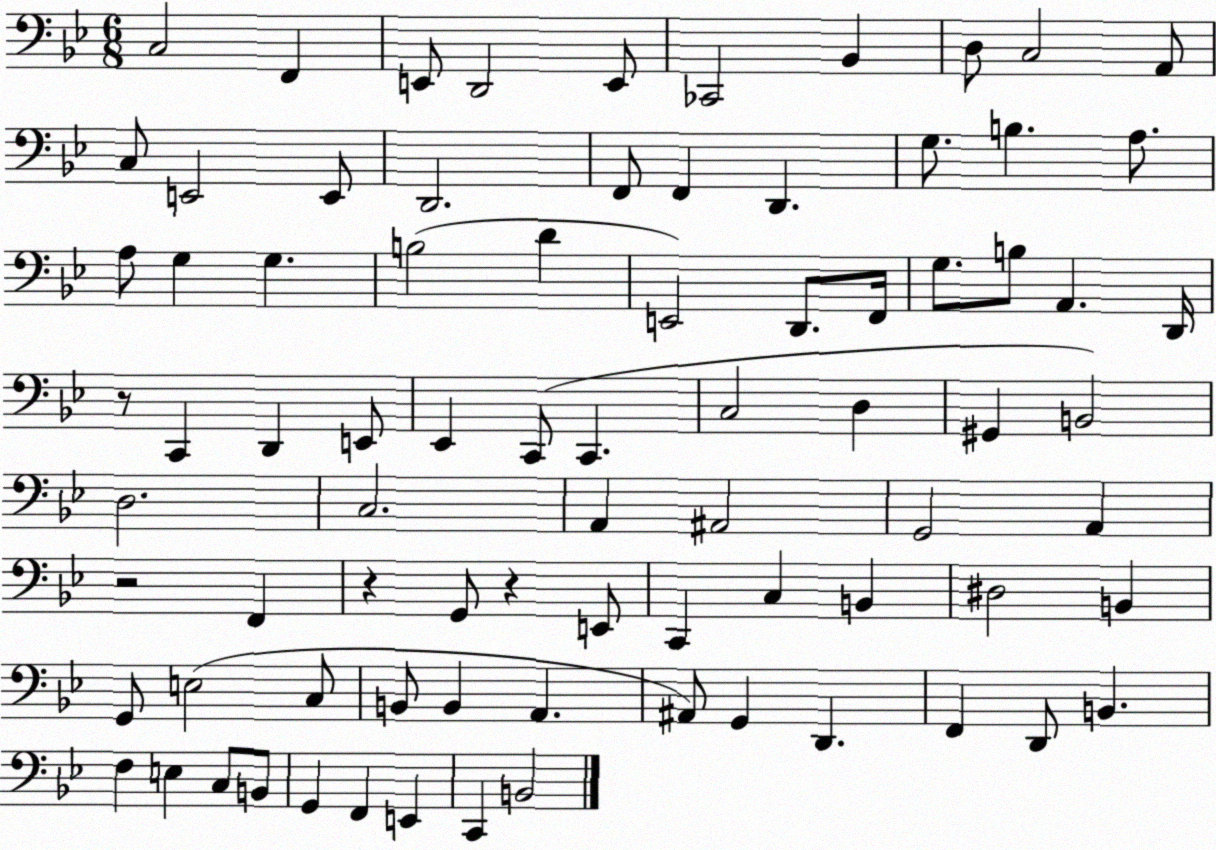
X:1
T:
M:6/8
L:1/8
K:Bb clef=bass
C,4 F,,2 | =E,, D,,4 =E,, | _C,,4 B,,2 | D, C,4 A,, |
C, =E,,4 =E,, | D,,6 | F,, F,,2 D,,3 | G,3/2 =B,3 A,3/2 |
A, G,2 G,3 | (=B,4 D2 | =E,,4) D,,3/2 F,,/2 | G,3/2 =B, A,,3 D,,/2 |
z C,,2 D,,2 =E,, | E,,2 (C,, C,,3 | C,4 D,2 | ^G,,2 =B,,4) |
D,6 | C,6 | A,,2 ^A,,4 | G,,4 A,,2 |
z4 F,,2 | z2 G,, z2 =E,, | C,,2 C,2 =B,,2 | ^D,4 =B,,2 |
G,, (=E,4 C, | =B,, =B,,2 A,,3 | ^A,,) G,,2 D,,3 | F,,2 D,, =B,,3 |
F,2 =E,2 C, =B,, | G,,2 F,,2 =E,,2 | C,,2 =B,,4 |]